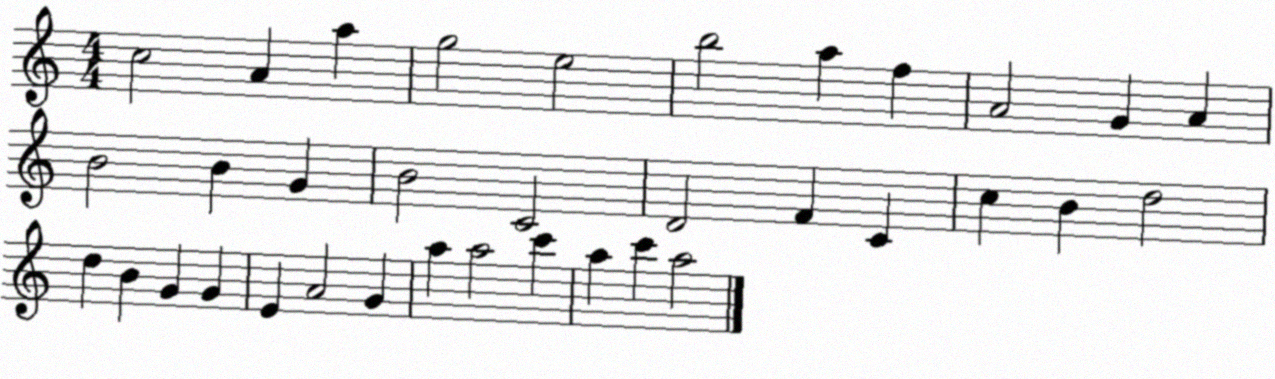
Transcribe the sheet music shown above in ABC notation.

X:1
T:
M:4/4
L:1/8
K:C
c4 A2 a2 | g4 e4 | b4 a2 f2 | A4 G2 A2 |
B4 B2 G2 | B4 C4 | D4 F2 C2 | c2 B2 d4 |
d2 B2 G2 G2 | E2 A4 G2 | a2 a4 c'2 | a2 c'2 a4 |]